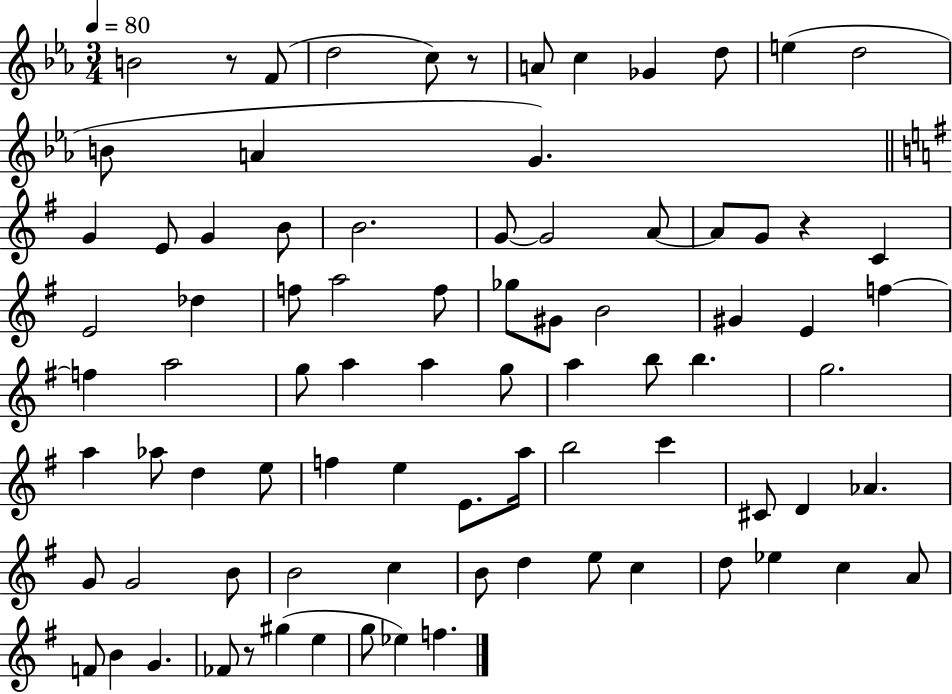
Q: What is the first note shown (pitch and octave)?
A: B4